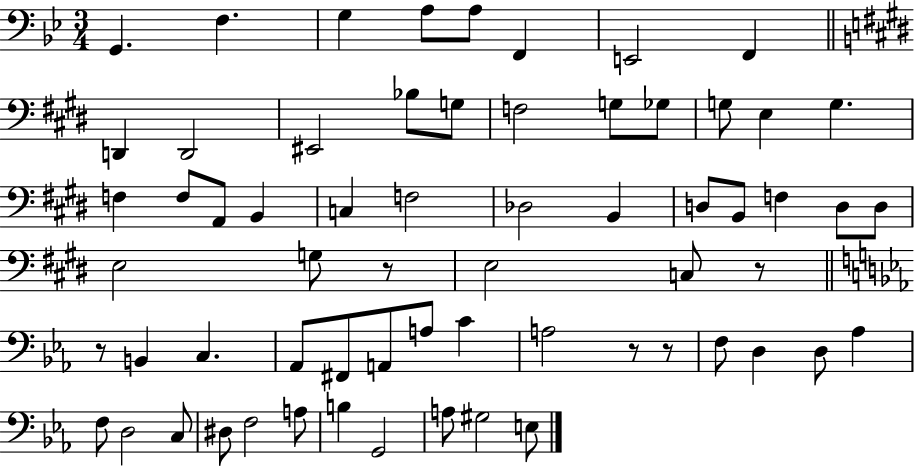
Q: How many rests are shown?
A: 5